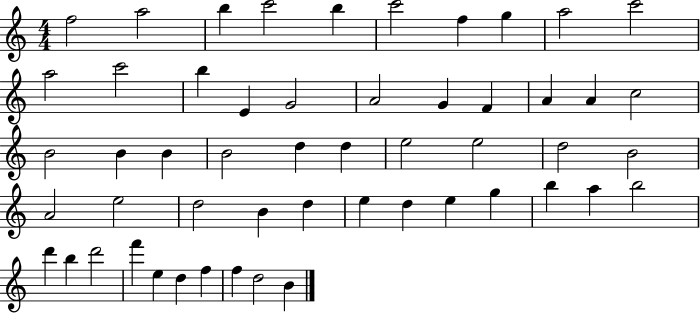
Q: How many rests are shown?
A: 0